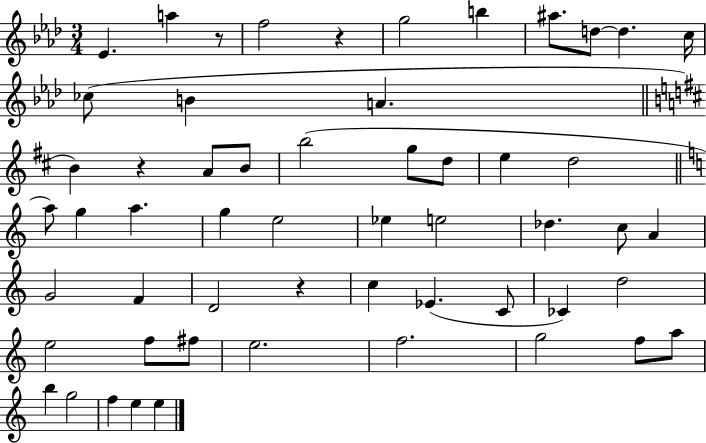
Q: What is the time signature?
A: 3/4